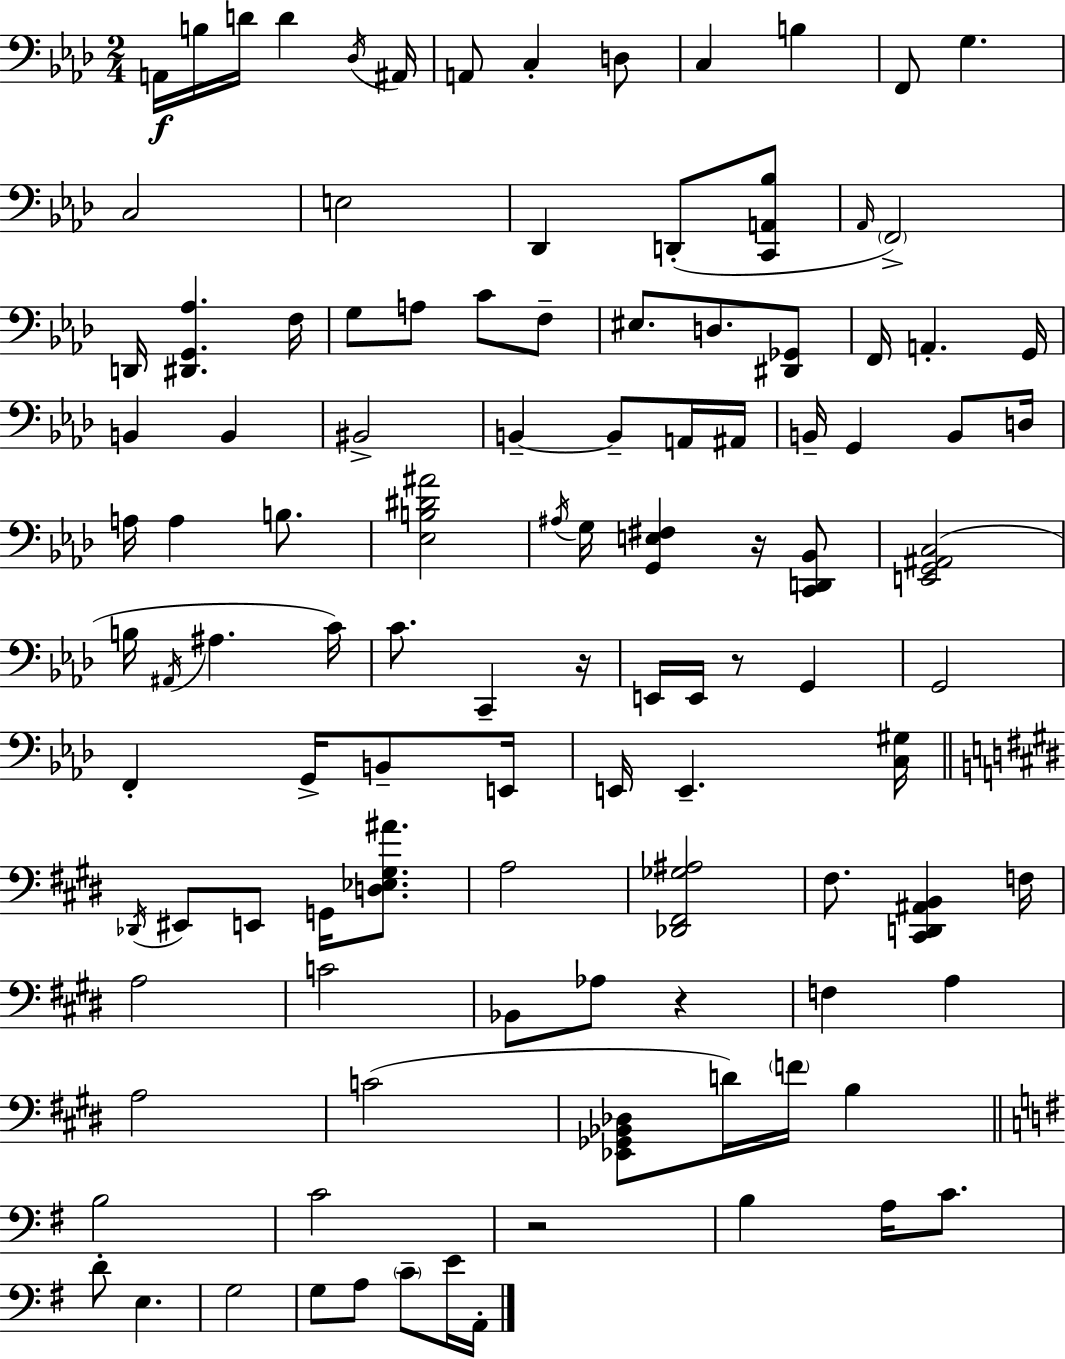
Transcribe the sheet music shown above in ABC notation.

X:1
T:
M:2/4
L:1/8
K:Fm clef=bass
!f!=A,,/2 =B,/2 =D/2 =D2 {/_D,/2} ^A,,/2 | =A,, .C,2 =D, | C,2 =B,2 | F,, G,3 |
C,4 | =E,4 | D,,2 (.=D,, [C,,=A,,B,] | {A,,/2} !accent!F,,4) |
=D,,/2 [^D,,G,,A,]3 F,/2 | G, =A, C !tenuto!F, | ^E,3/2 =D,3/2 [^D,,_G,,] | F,,/2 .=A,,3 G,,/2 |
=B,,2 =B,,2 | !accent!^B,,4 | !tenuto!=B,,2- !tenuto!=B,, =A,,/2 ^A,,/2 | !tenuto!=B,,/2 G,,2 =B,, =D,/2 |
=A,/2 =A,2 =B,3/2 | [E,=B,^D^A]4 | {/^A,/2} G,/2 [G,,=E,^F,]2 z/2 [C,,=D,,B,,] | ([=E,,G,,^A,,C,]4 |
=B,/2 {/^A,,/2} ^A,3 C/2) | C3/2 !tenuto!C,,2 z/2 | =E,,/2 =E,,/2 z G,,2 | G,,4 |
.F,,2 !accent!G,,/2 !tenuto!=B,, =E,,/2 | =E,,/2 !tenuto!=E,,3 [C,^G,]/2 ||
K:E clef=bass
{/_D,,/2} ^E,, =E,, =G,,/2 [=D,_E,^G,^A]3/2 | A,4 | [_D,,F,,_G,^A,]4 | F,3/2 [C,,=D,,^A,,B,,]2 =F,/2 |
A,4 | =C4 | _B,, _A, z2 | =F,2 A,2 |
A,4 | (=C4 | [_E,,_G,,_B,,_D,] =D/2) =F/2 =B,2 ||
K:G clef=bass
B,4 | C4 | z4 | B,2 A,/2 C3/2 |
.D E,3 | G,4 | G, A, !tenuto!C E/2 .A,,/2 |]